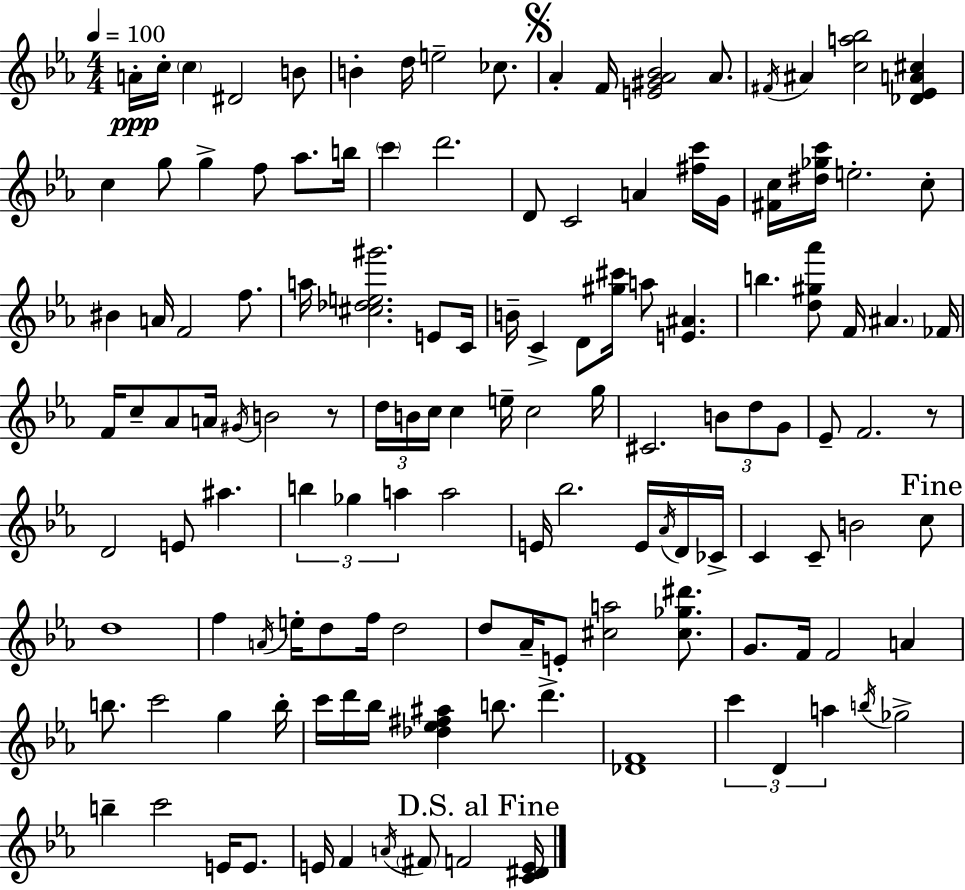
X:1
T:
M:4/4
L:1/8
Q:1/4=100
K:Cm
!ppp!.=A/2 .c/2 c2 ^D4 =B | .=B2 d/2 !tenuto!=e4 _c3/2 !segno!| .A2 F/2 [=E^GAB]4 A3/2 | {/^F/2} ^A2 [c=ab]4 [_DE=A^c]2 |
c2 g !accent!g2 f a3/2 =b/2 | c'2 d'6 | D C4 =A2 [^fc']/2 G/2 | [^Fc]/2 [^d_gc']/2 .=e6 .c |
^B2 =A/2 F4 f3/2 | =a/2 [^c_d=e^g']6 =E =C/2 | !tenuto!=B/2 !accent!C2 D [^g^c']/2 =a [=E^A]3 | =b3 [d^ga'] F/2 ^A3 _F/2 |
F/2 !tenuto!c A =A/2 {/^G/2} =B4 z | (3d/2 =B/2 c/2 c2 !tenuto!=e/2 c4 g/2 | ^C6 (3=B d G | !tenuto!E F6 z |
D4 =E ^a3 | (3=b2 _g2 =a2 =a4 | =E/2 b6 =E/2 {/A/2} D/2 !accent!_C/2 | C2 !tenuto!C =B4 c "^Fine"|
d8 | f2 {/=A/2} .=e/2 d f/2 d4 | d !tenuto!A/2 .=E [^c=a]4 [^c_g^d']3/2 | G3/2 F/2 F4 =A2 |
=b3/2 c'4 g2 .=b/2 | c'/2 d'/2 b/2 [_de^f^a]2 =b3/2 !accent!=d'3 | [_DF]8 | (3c'2 D2 =a2 {/=b/2} !accent!_g4 |
!tenuto!=b2 c'4 =E/2 =E3/2 | =E/2 F2 {/=A/2} ^F =F4 [C^D=E]/2 "^D.S. al Fine"|]